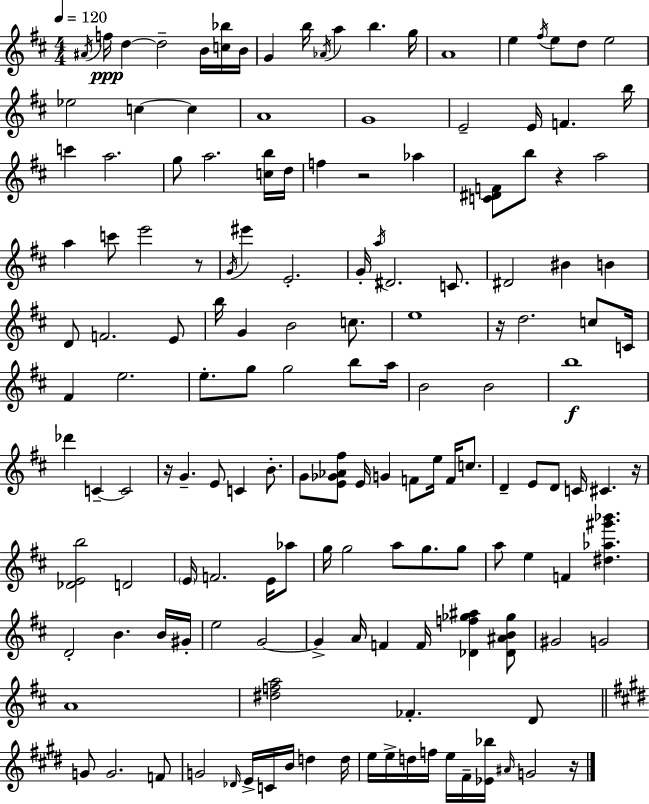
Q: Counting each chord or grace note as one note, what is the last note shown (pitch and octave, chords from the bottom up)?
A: G4